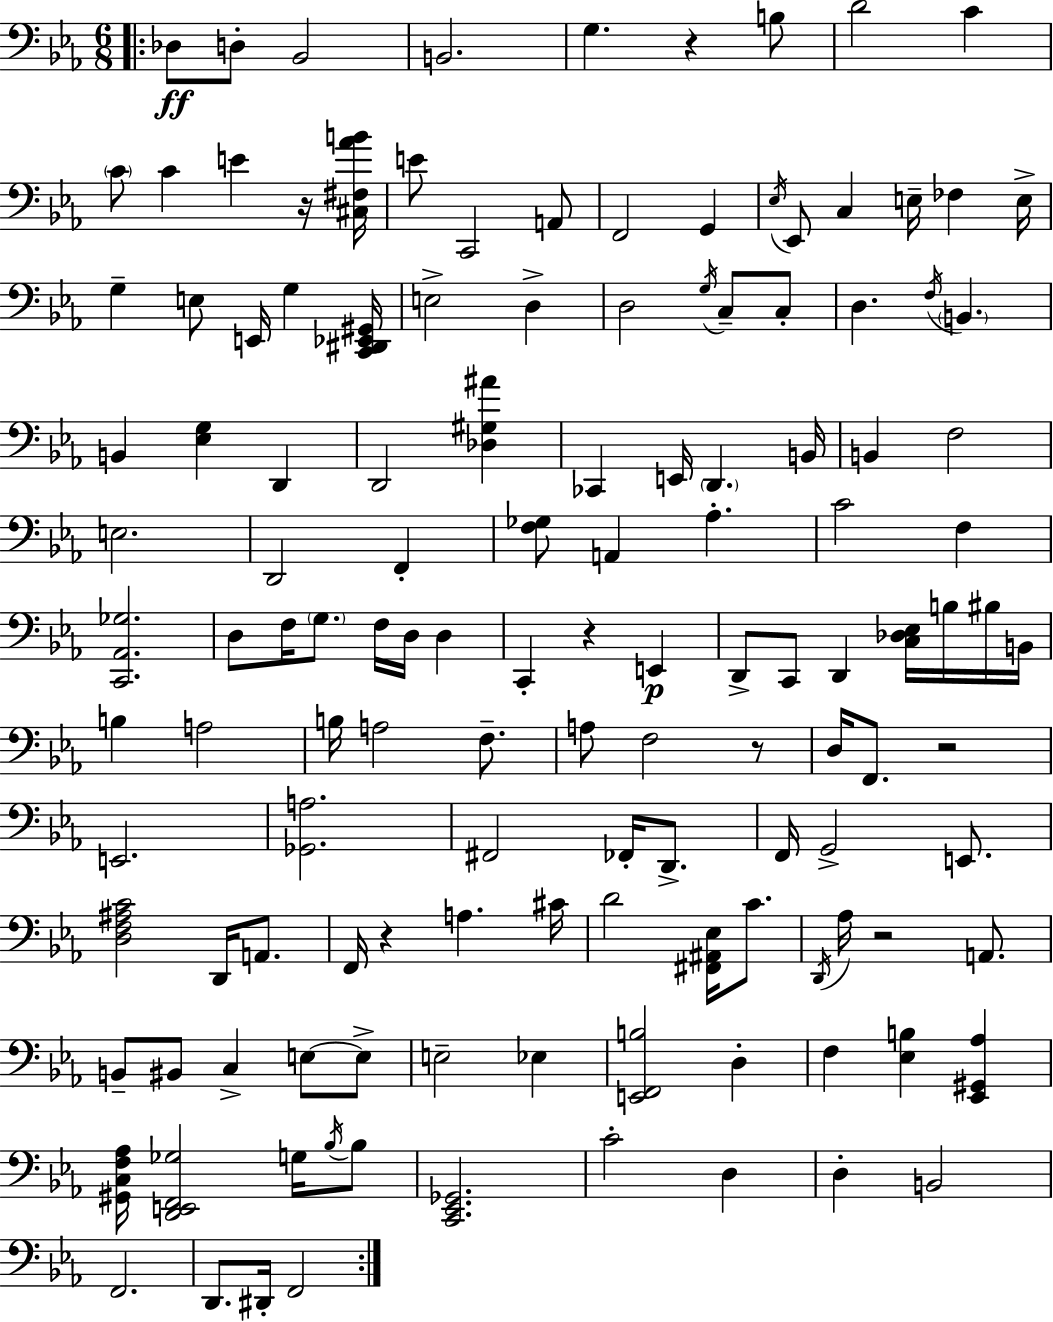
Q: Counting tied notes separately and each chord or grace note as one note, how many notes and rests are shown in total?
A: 134